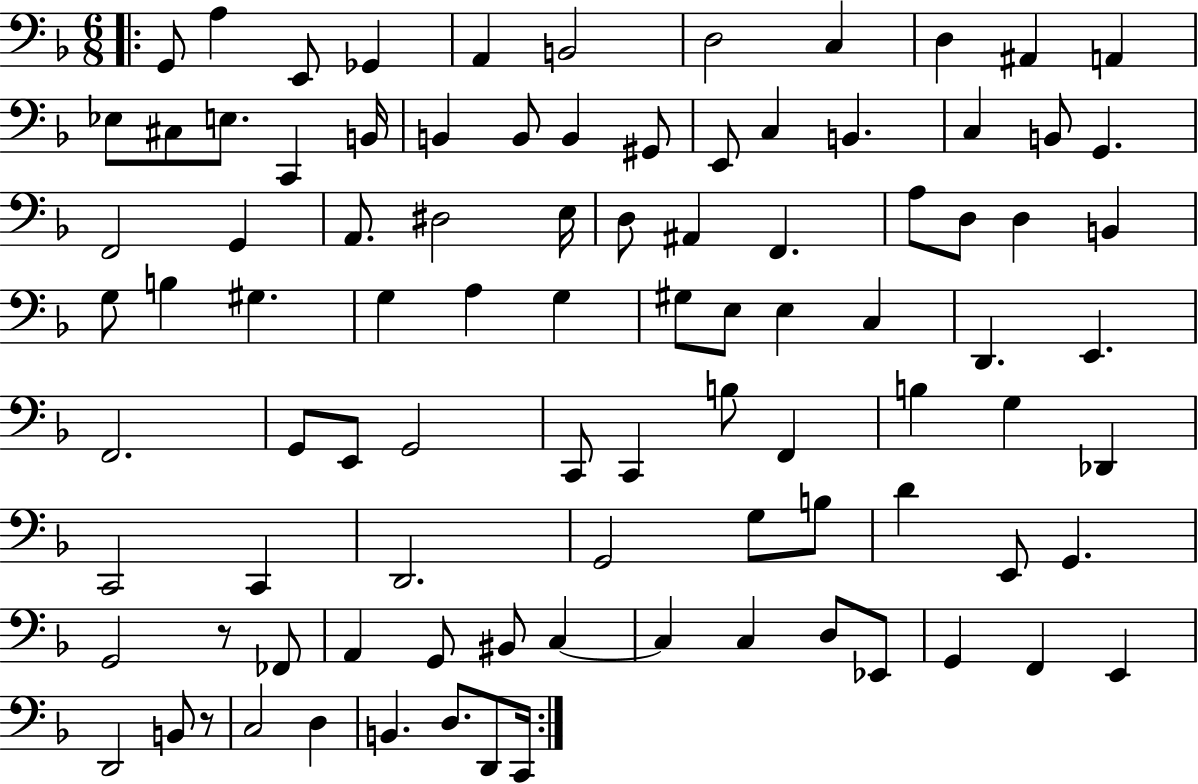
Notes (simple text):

G2/e A3/q E2/e Gb2/q A2/q B2/h D3/h C3/q D3/q A#2/q A2/q Eb3/e C#3/e E3/e. C2/q B2/s B2/q B2/e B2/q G#2/e E2/e C3/q B2/q. C3/q B2/e G2/q. F2/h G2/q A2/e. D#3/h E3/s D3/e A#2/q F2/q. A3/e D3/e D3/q B2/q G3/e B3/q G#3/q. G3/q A3/q G3/q G#3/e E3/e E3/q C3/q D2/q. E2/q. F2/h. G2/e E2/e G2/h C2/e C2/q B3/e F2/q B3/q G3/q Db2/q C2/h C2/q D2/h. G2/h G3/e B3/e D4/q E2/e G2/q. G2/h R/e Fb2/e A2/q G2/e B#2/e C3/q C3/q C3/q D3/e Eb2/e G2/q F2/q E2/q D2/h B2/e R/e C3/h D3/q B2/q. D3/e. D2/e C2/s